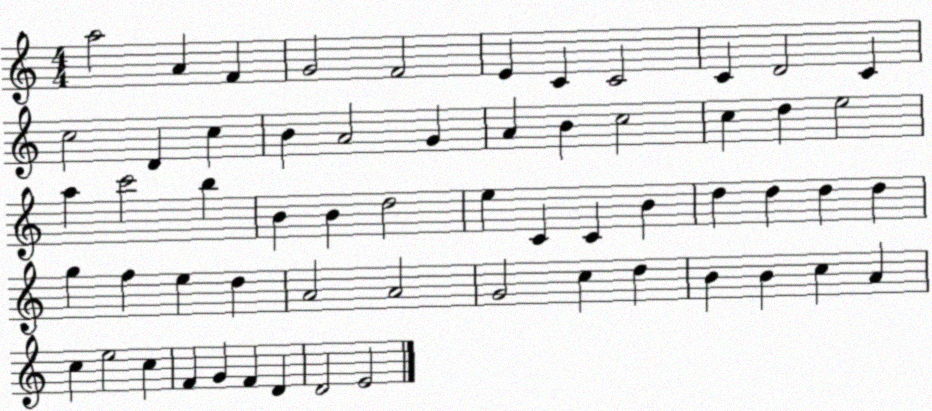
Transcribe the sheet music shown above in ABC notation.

X:1
T:
M:4/4
L:1/8
K:C
a4 A2 F2 | G4 F4 | E2 C2 C4 | C2 D4 C2 |
c4 D2 c2 | B2 A4 G2 | A2 B2 c4 | c2 d2 e4 |
a2 c'4 b2 | B2 B2 d4 | e2 C2 C2 B2 | d2 d2 d2 d2 |
g2 f2 e2 d2 | A4 A4 | G4 c2 d2 | B2 B2 c2 A2 |
c2 e4 c2 | F2 G2 F2 D2 | D4 E4 |]